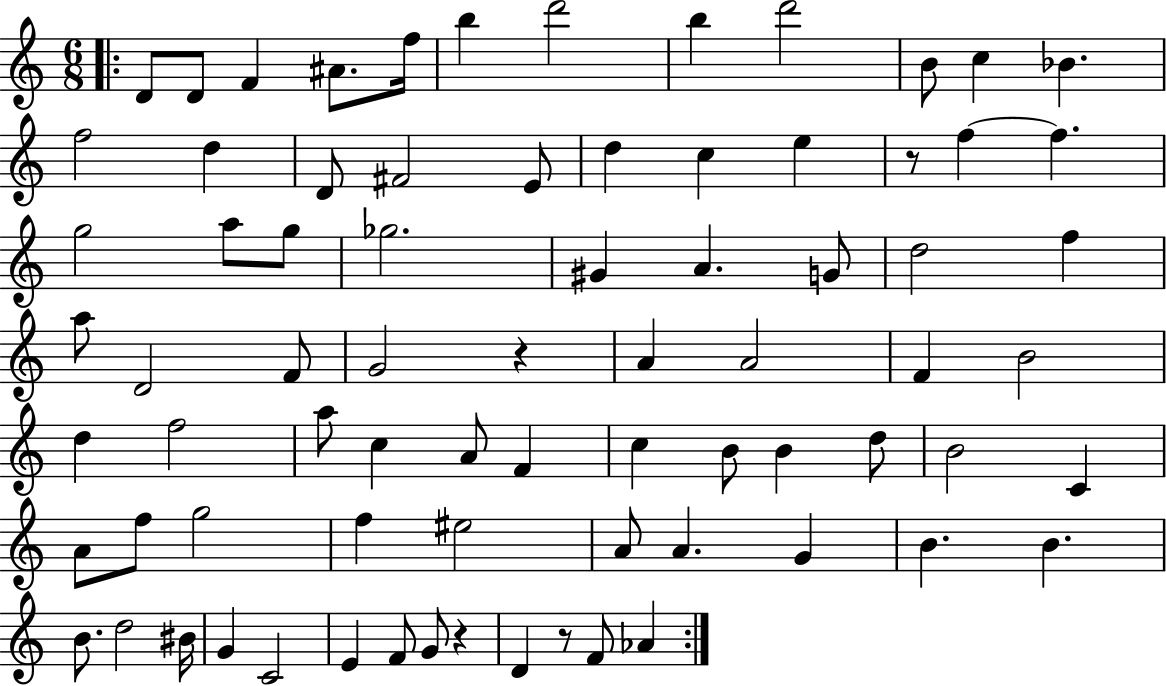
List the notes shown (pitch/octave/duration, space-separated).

D4/e D4/e F4/q A#4/e. F5/s B5/q D6/h B5/q D6/h B4/e C5/q Bb4/q. F5/h D5/q D4/e F#4/h E4/e D5/q C5/q E5/q R/e F5/q F5/q. G5/h A5/e G5/e Gb5/h. G#4/q A4/q. G4/e D5/h F5/q A5/e D4/h F4/e G4/h R/q A4/q A4/h F4/q B4/h D5/q F5/h A5/e C5/q A4/e F4/q C5/q B4/e B4/q D5/e B4/h C4/q A4/e F5/e G5/h F5/q E#5/h A4/e A4/q. G4/q B4/q. B4/q. B4/e. D5/h B#4/s G4/q C4/h E4/q F4/e G4/e R/q D4/q R/e F4/e Ab4/q